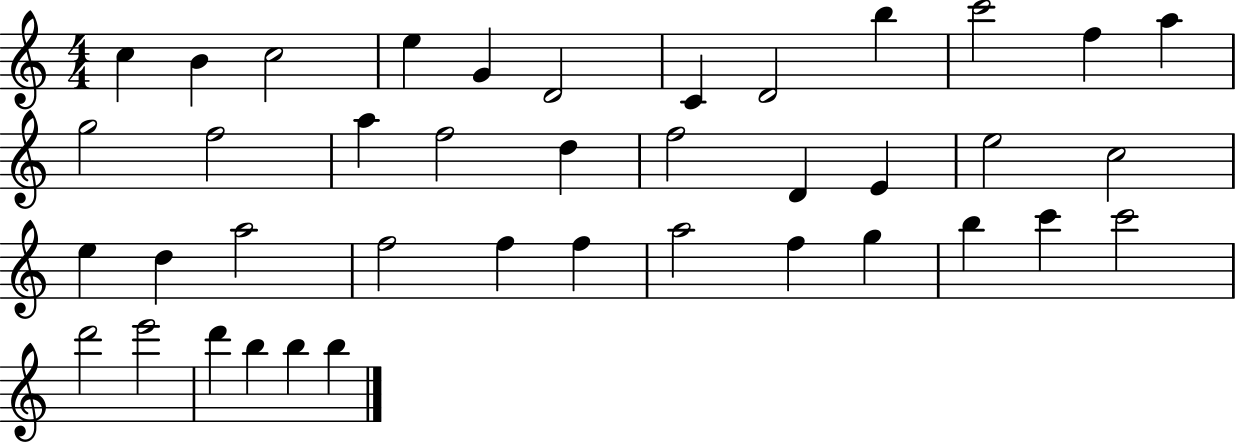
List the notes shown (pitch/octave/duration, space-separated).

C5/q B4/q C5/h E5/q G4/q D4/h C4/q D4/h B5/q C6/h F5/q A5/q G5/h F5/h A5/q F5/h D5/q F5/h D4/q E4/q E5/h C5/h E5/q D5/q A5/h F5/h F5/q F5/q A5/h F5/q G5/q B5/q C6/q C6/h D6/h E6/h D6/q B5/q B5/q B5/q